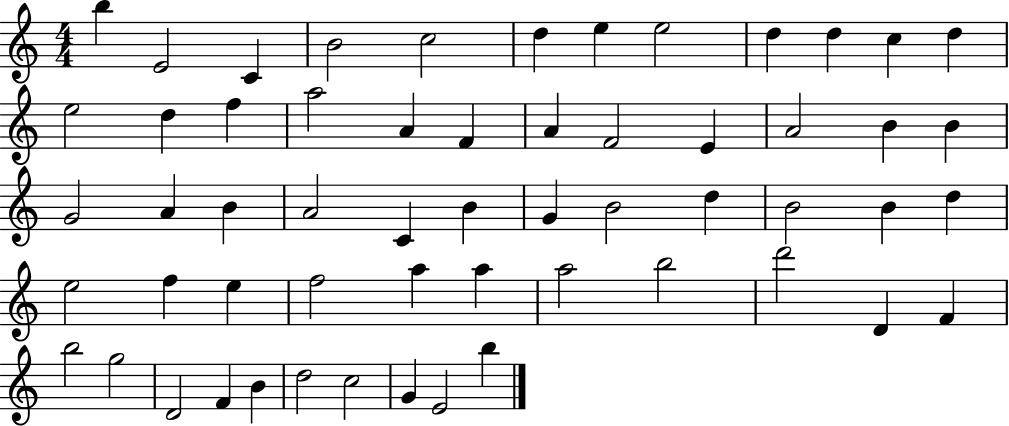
{
  \clef treble
  \numericTimeSignature
  \time 4/4
  \key c \major
  b''4 e'2 c'4 | b'2 c''2 | d''4 e''4 e''2 | d''4 d''4 c''4 d''4 | \break e''2 d''4 f''4 | a''2 a'4 f'4 | a'4 f'2 e'4 | a'2 b'4 b'4 | \break g'2 a'4 b'4 | a'2 c'4 b'4 | g'4 b'2 d''4 | b'2 b'4 d''4 | \break e''2 f''4 e''4 | f''2 a''4 a''4 | a''2 b''2 | d'''2 d'4 f'4 | \break b''2 g''2 | d'2 f'4 b'4 | d''2 c''2 | g'4 e'2 b''4 | \break \bar "|."
}